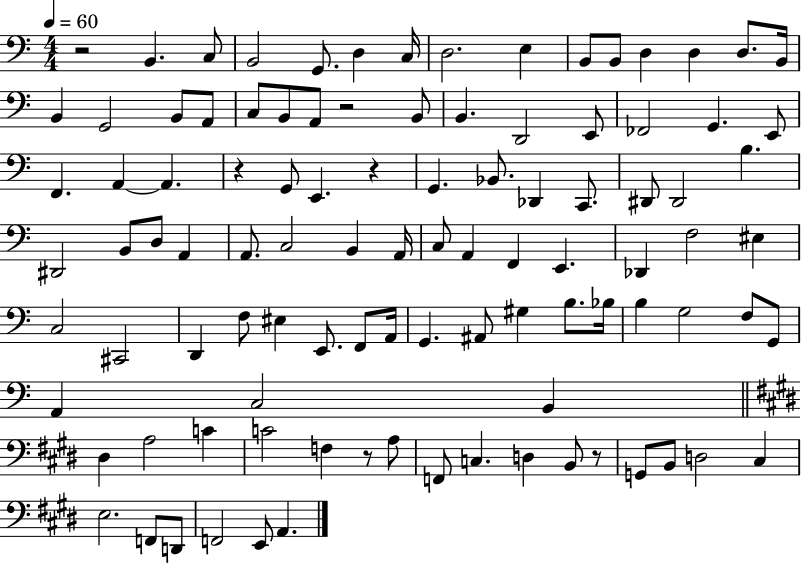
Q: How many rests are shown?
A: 6